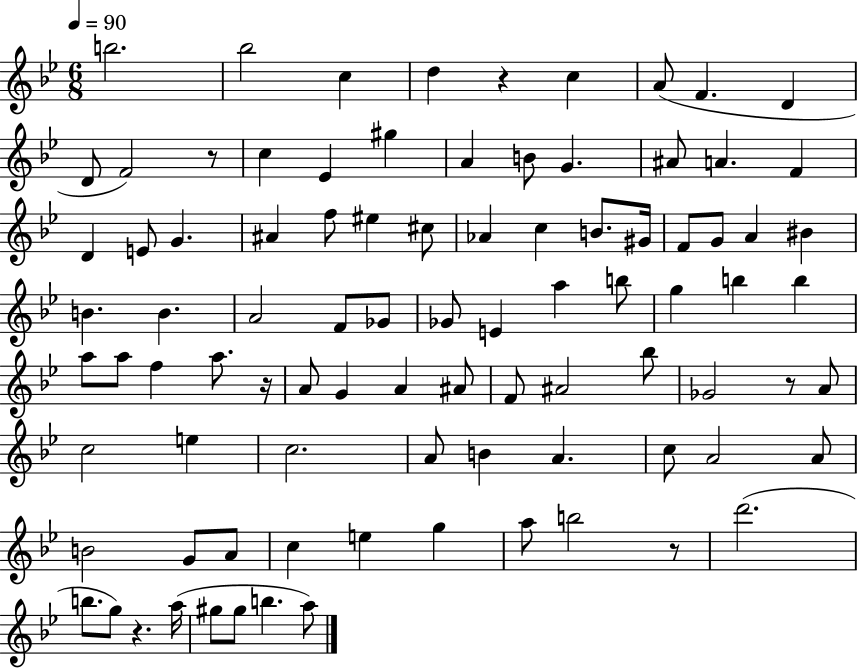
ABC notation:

X:1
T:
M:6/8
L:1/8
Q:1/4=90
K:Bb
=b6 | b4 c2 | d2 z2 c2 | (A F3 D2 |
D F4) z | c2 E2 ^g2 | A2 =B G3 | ^A =A3 F2 |
D2 =E G3 | ^A2 f ^e2 ^c | _A2 c2 =B3/2 ^G/2 | F G A2 ^B2 |
=B3 =B3 | A4 F _G | _G =E2 a2 =b | g2 =b2 =b2 |
a a f2 a3/2 z/2 | A G2 A2 ^A | F ^A4 b | _G4 z A |
c4 =e2 | c6 | A =B2 A3 | c A4 A |
=B4 G A | c2 =e2 g2 | a =b4 z | (d'6 |
=b3/2 g) z3 (a/2 | ^g ^g =b3 a) |]